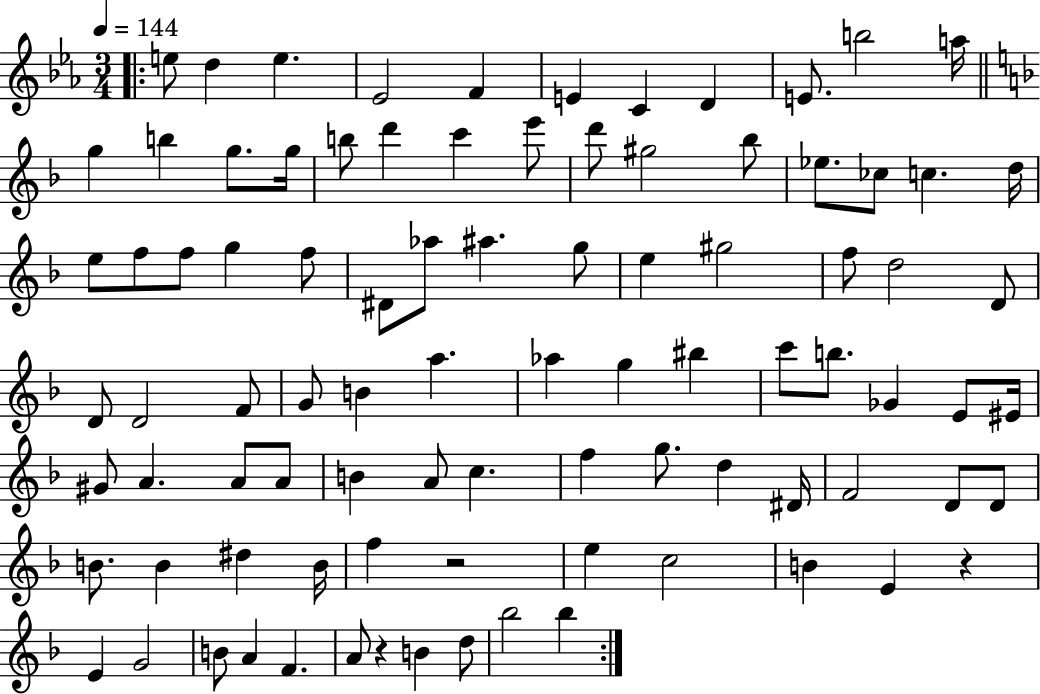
X:1
T:
M:3/4
L:1/8
Q:1/4=144
K:Eb
|: =e d2 =e3 | E4 F2 | =E2 C2 D2 | =E3/2 =b4 =a/2 ||
K:F
g2 =b2 g3/2 g/2 | =b d'2 c'2 e' | d' ^g4 b | _e3/2 _c =c3 d/2 |
e f f g2 f | ^D _a ^a3 g | e2 ^g4 | f d4 D |
D D4 F | G =B2 a3 | _a2 g2 ^b2 | c' =b3/2 _G2 E ^E/2 |
^G A3 A A | =B2 A c3 | f2 g3/2 d2 ^D/2 | F4 D D |
=B3/2 =B2 ^d2 =B/2 | f2 z4 | e2 c4 | =B2 E2 z2 |
E2 G4 | =B A2 F3 | A z2 =B2 d | b4 b2 :|